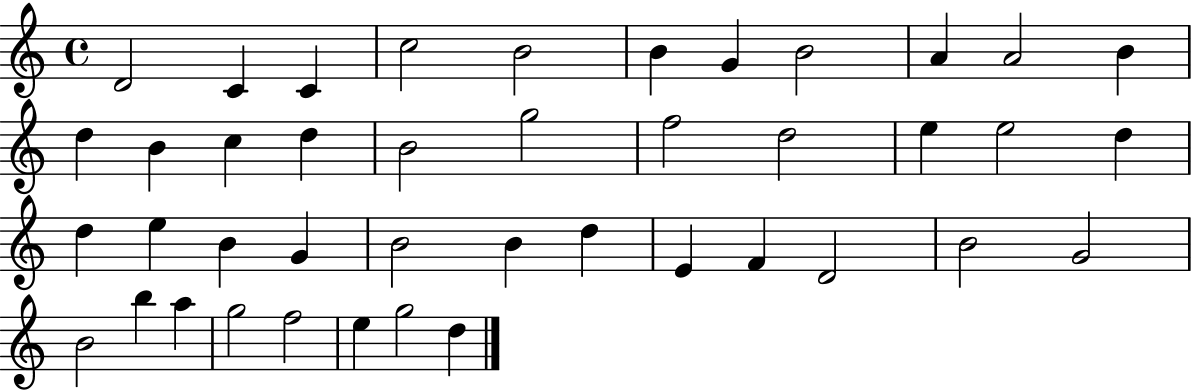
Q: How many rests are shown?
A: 0